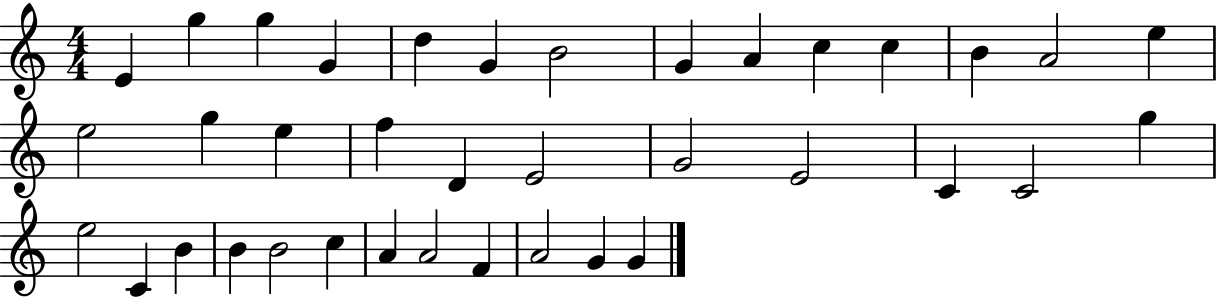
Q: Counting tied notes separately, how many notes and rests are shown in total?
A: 37